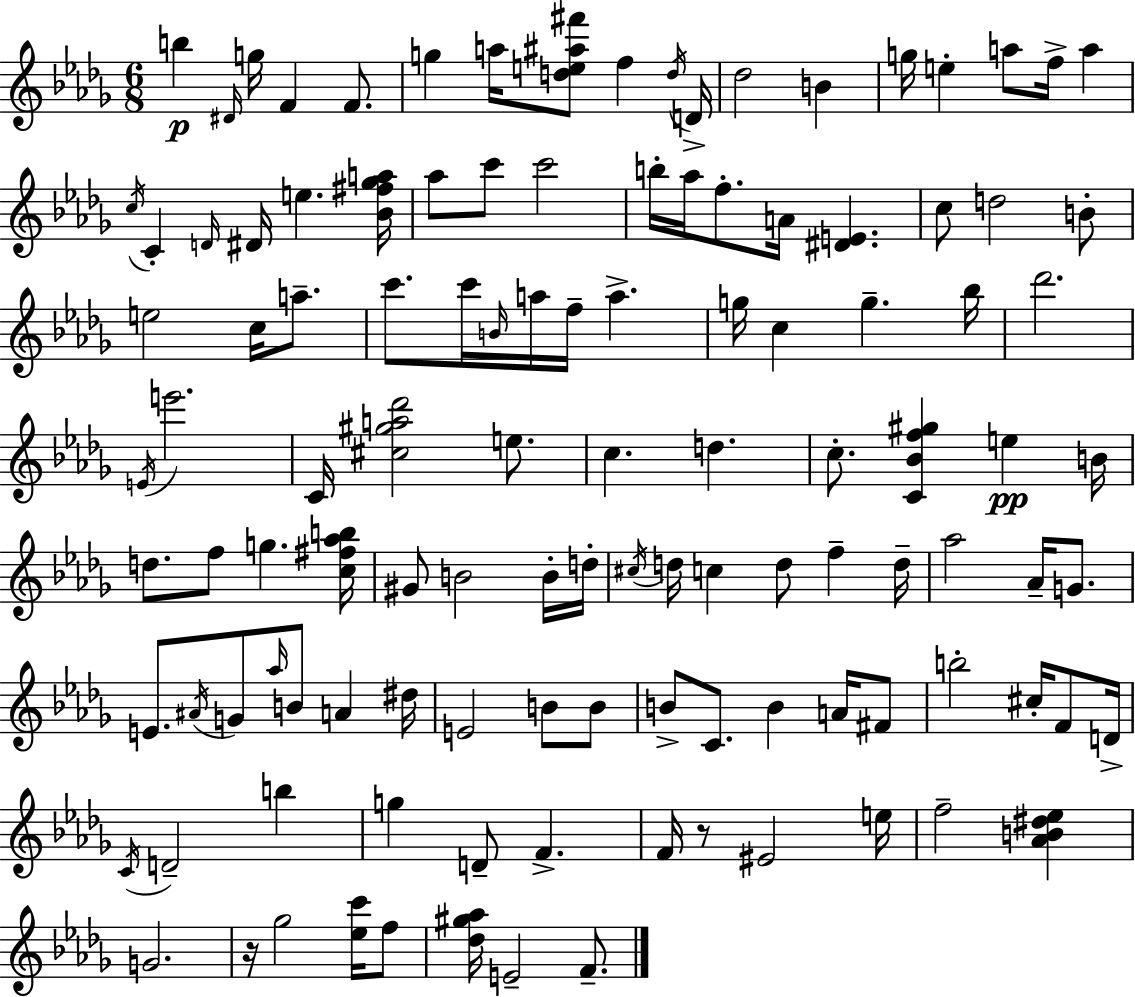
B5/q {D#4/s} G5/s F4/q F4/e. G5/q A5/s [D5,E5,A#5,F#6]/e F5/q {D5/s} D4/s Db5/h B4/q G5/s E5/q A5/e F5/s A5/q {C5/s} C4/q {D4/s} D#4/s E5/q. [Bb4,F#5,Gb5,A5]/s Ab5/e C6/e C6/h B5/s Ab5/s F5/e. A4/s [D#4,E4]/q. C5/e D5/h B4/e E5/h C5/s A5/e. C6/e. C6/s {B4/s} A5/s F5/s A5/q. G5/s C5/q G5/q. Bb5/s Db6/h. {E4/s} E6/h. C4/s [C#5,G#5,A5,Db6]/h E5/e. C5/q. D5/q. C5/e. [C4,Bb4,F5,G#5]/q E5/q B4/s D5/e. F5/e G5/q. [C5,F#5,Ab5,B5]/s G#4/e B4/h B4/s D5/s {C#5/s} D5/s C5/q D5/e F5/q D5/s Ab5/h Ab4/s G4/e. E4/e. {A#4/s} G4/e {Ab5/s} B4/e A4/q D#5/s E4/h B4/e B4/e B4/e C4/e. B4/q A4/s F#4/e B5/h C#5/s F4/e D4/s {C4/s} D4/h B5/q G5/q D4/e F4/q. F4/s R/e E#4/h E5/s F5/h [Ab4,B4,D#5,Eb5]/q G4/h. R/s Gb5/h [Eb5,C6]/s F5/e [Db5,G#5,Ab5]/s E4/h F4/e.